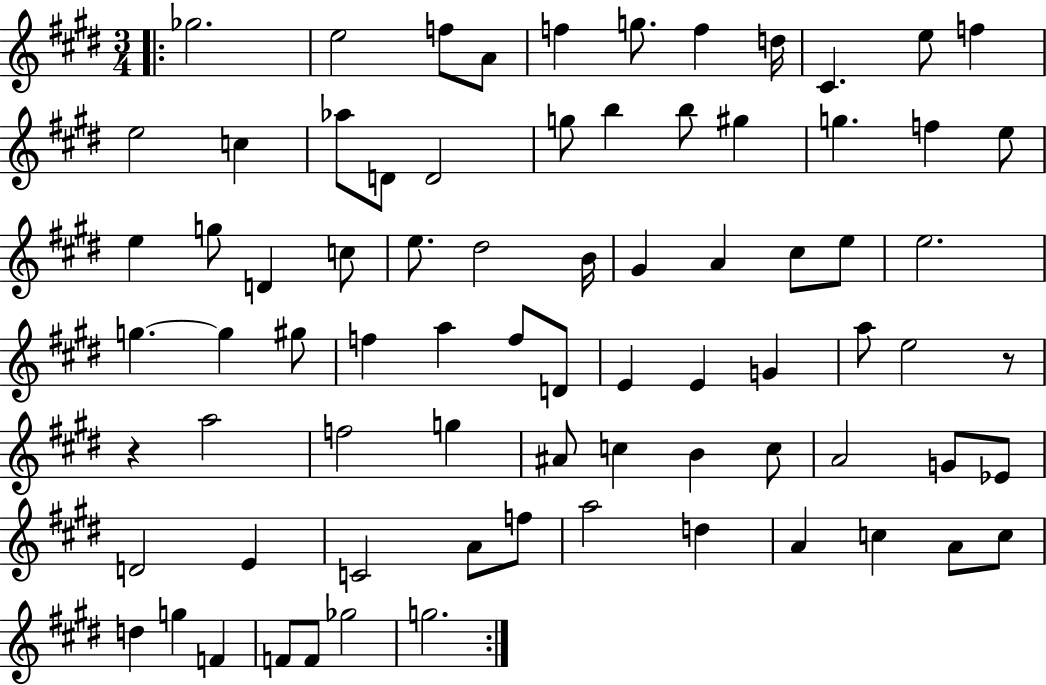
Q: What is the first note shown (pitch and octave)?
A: Gb5